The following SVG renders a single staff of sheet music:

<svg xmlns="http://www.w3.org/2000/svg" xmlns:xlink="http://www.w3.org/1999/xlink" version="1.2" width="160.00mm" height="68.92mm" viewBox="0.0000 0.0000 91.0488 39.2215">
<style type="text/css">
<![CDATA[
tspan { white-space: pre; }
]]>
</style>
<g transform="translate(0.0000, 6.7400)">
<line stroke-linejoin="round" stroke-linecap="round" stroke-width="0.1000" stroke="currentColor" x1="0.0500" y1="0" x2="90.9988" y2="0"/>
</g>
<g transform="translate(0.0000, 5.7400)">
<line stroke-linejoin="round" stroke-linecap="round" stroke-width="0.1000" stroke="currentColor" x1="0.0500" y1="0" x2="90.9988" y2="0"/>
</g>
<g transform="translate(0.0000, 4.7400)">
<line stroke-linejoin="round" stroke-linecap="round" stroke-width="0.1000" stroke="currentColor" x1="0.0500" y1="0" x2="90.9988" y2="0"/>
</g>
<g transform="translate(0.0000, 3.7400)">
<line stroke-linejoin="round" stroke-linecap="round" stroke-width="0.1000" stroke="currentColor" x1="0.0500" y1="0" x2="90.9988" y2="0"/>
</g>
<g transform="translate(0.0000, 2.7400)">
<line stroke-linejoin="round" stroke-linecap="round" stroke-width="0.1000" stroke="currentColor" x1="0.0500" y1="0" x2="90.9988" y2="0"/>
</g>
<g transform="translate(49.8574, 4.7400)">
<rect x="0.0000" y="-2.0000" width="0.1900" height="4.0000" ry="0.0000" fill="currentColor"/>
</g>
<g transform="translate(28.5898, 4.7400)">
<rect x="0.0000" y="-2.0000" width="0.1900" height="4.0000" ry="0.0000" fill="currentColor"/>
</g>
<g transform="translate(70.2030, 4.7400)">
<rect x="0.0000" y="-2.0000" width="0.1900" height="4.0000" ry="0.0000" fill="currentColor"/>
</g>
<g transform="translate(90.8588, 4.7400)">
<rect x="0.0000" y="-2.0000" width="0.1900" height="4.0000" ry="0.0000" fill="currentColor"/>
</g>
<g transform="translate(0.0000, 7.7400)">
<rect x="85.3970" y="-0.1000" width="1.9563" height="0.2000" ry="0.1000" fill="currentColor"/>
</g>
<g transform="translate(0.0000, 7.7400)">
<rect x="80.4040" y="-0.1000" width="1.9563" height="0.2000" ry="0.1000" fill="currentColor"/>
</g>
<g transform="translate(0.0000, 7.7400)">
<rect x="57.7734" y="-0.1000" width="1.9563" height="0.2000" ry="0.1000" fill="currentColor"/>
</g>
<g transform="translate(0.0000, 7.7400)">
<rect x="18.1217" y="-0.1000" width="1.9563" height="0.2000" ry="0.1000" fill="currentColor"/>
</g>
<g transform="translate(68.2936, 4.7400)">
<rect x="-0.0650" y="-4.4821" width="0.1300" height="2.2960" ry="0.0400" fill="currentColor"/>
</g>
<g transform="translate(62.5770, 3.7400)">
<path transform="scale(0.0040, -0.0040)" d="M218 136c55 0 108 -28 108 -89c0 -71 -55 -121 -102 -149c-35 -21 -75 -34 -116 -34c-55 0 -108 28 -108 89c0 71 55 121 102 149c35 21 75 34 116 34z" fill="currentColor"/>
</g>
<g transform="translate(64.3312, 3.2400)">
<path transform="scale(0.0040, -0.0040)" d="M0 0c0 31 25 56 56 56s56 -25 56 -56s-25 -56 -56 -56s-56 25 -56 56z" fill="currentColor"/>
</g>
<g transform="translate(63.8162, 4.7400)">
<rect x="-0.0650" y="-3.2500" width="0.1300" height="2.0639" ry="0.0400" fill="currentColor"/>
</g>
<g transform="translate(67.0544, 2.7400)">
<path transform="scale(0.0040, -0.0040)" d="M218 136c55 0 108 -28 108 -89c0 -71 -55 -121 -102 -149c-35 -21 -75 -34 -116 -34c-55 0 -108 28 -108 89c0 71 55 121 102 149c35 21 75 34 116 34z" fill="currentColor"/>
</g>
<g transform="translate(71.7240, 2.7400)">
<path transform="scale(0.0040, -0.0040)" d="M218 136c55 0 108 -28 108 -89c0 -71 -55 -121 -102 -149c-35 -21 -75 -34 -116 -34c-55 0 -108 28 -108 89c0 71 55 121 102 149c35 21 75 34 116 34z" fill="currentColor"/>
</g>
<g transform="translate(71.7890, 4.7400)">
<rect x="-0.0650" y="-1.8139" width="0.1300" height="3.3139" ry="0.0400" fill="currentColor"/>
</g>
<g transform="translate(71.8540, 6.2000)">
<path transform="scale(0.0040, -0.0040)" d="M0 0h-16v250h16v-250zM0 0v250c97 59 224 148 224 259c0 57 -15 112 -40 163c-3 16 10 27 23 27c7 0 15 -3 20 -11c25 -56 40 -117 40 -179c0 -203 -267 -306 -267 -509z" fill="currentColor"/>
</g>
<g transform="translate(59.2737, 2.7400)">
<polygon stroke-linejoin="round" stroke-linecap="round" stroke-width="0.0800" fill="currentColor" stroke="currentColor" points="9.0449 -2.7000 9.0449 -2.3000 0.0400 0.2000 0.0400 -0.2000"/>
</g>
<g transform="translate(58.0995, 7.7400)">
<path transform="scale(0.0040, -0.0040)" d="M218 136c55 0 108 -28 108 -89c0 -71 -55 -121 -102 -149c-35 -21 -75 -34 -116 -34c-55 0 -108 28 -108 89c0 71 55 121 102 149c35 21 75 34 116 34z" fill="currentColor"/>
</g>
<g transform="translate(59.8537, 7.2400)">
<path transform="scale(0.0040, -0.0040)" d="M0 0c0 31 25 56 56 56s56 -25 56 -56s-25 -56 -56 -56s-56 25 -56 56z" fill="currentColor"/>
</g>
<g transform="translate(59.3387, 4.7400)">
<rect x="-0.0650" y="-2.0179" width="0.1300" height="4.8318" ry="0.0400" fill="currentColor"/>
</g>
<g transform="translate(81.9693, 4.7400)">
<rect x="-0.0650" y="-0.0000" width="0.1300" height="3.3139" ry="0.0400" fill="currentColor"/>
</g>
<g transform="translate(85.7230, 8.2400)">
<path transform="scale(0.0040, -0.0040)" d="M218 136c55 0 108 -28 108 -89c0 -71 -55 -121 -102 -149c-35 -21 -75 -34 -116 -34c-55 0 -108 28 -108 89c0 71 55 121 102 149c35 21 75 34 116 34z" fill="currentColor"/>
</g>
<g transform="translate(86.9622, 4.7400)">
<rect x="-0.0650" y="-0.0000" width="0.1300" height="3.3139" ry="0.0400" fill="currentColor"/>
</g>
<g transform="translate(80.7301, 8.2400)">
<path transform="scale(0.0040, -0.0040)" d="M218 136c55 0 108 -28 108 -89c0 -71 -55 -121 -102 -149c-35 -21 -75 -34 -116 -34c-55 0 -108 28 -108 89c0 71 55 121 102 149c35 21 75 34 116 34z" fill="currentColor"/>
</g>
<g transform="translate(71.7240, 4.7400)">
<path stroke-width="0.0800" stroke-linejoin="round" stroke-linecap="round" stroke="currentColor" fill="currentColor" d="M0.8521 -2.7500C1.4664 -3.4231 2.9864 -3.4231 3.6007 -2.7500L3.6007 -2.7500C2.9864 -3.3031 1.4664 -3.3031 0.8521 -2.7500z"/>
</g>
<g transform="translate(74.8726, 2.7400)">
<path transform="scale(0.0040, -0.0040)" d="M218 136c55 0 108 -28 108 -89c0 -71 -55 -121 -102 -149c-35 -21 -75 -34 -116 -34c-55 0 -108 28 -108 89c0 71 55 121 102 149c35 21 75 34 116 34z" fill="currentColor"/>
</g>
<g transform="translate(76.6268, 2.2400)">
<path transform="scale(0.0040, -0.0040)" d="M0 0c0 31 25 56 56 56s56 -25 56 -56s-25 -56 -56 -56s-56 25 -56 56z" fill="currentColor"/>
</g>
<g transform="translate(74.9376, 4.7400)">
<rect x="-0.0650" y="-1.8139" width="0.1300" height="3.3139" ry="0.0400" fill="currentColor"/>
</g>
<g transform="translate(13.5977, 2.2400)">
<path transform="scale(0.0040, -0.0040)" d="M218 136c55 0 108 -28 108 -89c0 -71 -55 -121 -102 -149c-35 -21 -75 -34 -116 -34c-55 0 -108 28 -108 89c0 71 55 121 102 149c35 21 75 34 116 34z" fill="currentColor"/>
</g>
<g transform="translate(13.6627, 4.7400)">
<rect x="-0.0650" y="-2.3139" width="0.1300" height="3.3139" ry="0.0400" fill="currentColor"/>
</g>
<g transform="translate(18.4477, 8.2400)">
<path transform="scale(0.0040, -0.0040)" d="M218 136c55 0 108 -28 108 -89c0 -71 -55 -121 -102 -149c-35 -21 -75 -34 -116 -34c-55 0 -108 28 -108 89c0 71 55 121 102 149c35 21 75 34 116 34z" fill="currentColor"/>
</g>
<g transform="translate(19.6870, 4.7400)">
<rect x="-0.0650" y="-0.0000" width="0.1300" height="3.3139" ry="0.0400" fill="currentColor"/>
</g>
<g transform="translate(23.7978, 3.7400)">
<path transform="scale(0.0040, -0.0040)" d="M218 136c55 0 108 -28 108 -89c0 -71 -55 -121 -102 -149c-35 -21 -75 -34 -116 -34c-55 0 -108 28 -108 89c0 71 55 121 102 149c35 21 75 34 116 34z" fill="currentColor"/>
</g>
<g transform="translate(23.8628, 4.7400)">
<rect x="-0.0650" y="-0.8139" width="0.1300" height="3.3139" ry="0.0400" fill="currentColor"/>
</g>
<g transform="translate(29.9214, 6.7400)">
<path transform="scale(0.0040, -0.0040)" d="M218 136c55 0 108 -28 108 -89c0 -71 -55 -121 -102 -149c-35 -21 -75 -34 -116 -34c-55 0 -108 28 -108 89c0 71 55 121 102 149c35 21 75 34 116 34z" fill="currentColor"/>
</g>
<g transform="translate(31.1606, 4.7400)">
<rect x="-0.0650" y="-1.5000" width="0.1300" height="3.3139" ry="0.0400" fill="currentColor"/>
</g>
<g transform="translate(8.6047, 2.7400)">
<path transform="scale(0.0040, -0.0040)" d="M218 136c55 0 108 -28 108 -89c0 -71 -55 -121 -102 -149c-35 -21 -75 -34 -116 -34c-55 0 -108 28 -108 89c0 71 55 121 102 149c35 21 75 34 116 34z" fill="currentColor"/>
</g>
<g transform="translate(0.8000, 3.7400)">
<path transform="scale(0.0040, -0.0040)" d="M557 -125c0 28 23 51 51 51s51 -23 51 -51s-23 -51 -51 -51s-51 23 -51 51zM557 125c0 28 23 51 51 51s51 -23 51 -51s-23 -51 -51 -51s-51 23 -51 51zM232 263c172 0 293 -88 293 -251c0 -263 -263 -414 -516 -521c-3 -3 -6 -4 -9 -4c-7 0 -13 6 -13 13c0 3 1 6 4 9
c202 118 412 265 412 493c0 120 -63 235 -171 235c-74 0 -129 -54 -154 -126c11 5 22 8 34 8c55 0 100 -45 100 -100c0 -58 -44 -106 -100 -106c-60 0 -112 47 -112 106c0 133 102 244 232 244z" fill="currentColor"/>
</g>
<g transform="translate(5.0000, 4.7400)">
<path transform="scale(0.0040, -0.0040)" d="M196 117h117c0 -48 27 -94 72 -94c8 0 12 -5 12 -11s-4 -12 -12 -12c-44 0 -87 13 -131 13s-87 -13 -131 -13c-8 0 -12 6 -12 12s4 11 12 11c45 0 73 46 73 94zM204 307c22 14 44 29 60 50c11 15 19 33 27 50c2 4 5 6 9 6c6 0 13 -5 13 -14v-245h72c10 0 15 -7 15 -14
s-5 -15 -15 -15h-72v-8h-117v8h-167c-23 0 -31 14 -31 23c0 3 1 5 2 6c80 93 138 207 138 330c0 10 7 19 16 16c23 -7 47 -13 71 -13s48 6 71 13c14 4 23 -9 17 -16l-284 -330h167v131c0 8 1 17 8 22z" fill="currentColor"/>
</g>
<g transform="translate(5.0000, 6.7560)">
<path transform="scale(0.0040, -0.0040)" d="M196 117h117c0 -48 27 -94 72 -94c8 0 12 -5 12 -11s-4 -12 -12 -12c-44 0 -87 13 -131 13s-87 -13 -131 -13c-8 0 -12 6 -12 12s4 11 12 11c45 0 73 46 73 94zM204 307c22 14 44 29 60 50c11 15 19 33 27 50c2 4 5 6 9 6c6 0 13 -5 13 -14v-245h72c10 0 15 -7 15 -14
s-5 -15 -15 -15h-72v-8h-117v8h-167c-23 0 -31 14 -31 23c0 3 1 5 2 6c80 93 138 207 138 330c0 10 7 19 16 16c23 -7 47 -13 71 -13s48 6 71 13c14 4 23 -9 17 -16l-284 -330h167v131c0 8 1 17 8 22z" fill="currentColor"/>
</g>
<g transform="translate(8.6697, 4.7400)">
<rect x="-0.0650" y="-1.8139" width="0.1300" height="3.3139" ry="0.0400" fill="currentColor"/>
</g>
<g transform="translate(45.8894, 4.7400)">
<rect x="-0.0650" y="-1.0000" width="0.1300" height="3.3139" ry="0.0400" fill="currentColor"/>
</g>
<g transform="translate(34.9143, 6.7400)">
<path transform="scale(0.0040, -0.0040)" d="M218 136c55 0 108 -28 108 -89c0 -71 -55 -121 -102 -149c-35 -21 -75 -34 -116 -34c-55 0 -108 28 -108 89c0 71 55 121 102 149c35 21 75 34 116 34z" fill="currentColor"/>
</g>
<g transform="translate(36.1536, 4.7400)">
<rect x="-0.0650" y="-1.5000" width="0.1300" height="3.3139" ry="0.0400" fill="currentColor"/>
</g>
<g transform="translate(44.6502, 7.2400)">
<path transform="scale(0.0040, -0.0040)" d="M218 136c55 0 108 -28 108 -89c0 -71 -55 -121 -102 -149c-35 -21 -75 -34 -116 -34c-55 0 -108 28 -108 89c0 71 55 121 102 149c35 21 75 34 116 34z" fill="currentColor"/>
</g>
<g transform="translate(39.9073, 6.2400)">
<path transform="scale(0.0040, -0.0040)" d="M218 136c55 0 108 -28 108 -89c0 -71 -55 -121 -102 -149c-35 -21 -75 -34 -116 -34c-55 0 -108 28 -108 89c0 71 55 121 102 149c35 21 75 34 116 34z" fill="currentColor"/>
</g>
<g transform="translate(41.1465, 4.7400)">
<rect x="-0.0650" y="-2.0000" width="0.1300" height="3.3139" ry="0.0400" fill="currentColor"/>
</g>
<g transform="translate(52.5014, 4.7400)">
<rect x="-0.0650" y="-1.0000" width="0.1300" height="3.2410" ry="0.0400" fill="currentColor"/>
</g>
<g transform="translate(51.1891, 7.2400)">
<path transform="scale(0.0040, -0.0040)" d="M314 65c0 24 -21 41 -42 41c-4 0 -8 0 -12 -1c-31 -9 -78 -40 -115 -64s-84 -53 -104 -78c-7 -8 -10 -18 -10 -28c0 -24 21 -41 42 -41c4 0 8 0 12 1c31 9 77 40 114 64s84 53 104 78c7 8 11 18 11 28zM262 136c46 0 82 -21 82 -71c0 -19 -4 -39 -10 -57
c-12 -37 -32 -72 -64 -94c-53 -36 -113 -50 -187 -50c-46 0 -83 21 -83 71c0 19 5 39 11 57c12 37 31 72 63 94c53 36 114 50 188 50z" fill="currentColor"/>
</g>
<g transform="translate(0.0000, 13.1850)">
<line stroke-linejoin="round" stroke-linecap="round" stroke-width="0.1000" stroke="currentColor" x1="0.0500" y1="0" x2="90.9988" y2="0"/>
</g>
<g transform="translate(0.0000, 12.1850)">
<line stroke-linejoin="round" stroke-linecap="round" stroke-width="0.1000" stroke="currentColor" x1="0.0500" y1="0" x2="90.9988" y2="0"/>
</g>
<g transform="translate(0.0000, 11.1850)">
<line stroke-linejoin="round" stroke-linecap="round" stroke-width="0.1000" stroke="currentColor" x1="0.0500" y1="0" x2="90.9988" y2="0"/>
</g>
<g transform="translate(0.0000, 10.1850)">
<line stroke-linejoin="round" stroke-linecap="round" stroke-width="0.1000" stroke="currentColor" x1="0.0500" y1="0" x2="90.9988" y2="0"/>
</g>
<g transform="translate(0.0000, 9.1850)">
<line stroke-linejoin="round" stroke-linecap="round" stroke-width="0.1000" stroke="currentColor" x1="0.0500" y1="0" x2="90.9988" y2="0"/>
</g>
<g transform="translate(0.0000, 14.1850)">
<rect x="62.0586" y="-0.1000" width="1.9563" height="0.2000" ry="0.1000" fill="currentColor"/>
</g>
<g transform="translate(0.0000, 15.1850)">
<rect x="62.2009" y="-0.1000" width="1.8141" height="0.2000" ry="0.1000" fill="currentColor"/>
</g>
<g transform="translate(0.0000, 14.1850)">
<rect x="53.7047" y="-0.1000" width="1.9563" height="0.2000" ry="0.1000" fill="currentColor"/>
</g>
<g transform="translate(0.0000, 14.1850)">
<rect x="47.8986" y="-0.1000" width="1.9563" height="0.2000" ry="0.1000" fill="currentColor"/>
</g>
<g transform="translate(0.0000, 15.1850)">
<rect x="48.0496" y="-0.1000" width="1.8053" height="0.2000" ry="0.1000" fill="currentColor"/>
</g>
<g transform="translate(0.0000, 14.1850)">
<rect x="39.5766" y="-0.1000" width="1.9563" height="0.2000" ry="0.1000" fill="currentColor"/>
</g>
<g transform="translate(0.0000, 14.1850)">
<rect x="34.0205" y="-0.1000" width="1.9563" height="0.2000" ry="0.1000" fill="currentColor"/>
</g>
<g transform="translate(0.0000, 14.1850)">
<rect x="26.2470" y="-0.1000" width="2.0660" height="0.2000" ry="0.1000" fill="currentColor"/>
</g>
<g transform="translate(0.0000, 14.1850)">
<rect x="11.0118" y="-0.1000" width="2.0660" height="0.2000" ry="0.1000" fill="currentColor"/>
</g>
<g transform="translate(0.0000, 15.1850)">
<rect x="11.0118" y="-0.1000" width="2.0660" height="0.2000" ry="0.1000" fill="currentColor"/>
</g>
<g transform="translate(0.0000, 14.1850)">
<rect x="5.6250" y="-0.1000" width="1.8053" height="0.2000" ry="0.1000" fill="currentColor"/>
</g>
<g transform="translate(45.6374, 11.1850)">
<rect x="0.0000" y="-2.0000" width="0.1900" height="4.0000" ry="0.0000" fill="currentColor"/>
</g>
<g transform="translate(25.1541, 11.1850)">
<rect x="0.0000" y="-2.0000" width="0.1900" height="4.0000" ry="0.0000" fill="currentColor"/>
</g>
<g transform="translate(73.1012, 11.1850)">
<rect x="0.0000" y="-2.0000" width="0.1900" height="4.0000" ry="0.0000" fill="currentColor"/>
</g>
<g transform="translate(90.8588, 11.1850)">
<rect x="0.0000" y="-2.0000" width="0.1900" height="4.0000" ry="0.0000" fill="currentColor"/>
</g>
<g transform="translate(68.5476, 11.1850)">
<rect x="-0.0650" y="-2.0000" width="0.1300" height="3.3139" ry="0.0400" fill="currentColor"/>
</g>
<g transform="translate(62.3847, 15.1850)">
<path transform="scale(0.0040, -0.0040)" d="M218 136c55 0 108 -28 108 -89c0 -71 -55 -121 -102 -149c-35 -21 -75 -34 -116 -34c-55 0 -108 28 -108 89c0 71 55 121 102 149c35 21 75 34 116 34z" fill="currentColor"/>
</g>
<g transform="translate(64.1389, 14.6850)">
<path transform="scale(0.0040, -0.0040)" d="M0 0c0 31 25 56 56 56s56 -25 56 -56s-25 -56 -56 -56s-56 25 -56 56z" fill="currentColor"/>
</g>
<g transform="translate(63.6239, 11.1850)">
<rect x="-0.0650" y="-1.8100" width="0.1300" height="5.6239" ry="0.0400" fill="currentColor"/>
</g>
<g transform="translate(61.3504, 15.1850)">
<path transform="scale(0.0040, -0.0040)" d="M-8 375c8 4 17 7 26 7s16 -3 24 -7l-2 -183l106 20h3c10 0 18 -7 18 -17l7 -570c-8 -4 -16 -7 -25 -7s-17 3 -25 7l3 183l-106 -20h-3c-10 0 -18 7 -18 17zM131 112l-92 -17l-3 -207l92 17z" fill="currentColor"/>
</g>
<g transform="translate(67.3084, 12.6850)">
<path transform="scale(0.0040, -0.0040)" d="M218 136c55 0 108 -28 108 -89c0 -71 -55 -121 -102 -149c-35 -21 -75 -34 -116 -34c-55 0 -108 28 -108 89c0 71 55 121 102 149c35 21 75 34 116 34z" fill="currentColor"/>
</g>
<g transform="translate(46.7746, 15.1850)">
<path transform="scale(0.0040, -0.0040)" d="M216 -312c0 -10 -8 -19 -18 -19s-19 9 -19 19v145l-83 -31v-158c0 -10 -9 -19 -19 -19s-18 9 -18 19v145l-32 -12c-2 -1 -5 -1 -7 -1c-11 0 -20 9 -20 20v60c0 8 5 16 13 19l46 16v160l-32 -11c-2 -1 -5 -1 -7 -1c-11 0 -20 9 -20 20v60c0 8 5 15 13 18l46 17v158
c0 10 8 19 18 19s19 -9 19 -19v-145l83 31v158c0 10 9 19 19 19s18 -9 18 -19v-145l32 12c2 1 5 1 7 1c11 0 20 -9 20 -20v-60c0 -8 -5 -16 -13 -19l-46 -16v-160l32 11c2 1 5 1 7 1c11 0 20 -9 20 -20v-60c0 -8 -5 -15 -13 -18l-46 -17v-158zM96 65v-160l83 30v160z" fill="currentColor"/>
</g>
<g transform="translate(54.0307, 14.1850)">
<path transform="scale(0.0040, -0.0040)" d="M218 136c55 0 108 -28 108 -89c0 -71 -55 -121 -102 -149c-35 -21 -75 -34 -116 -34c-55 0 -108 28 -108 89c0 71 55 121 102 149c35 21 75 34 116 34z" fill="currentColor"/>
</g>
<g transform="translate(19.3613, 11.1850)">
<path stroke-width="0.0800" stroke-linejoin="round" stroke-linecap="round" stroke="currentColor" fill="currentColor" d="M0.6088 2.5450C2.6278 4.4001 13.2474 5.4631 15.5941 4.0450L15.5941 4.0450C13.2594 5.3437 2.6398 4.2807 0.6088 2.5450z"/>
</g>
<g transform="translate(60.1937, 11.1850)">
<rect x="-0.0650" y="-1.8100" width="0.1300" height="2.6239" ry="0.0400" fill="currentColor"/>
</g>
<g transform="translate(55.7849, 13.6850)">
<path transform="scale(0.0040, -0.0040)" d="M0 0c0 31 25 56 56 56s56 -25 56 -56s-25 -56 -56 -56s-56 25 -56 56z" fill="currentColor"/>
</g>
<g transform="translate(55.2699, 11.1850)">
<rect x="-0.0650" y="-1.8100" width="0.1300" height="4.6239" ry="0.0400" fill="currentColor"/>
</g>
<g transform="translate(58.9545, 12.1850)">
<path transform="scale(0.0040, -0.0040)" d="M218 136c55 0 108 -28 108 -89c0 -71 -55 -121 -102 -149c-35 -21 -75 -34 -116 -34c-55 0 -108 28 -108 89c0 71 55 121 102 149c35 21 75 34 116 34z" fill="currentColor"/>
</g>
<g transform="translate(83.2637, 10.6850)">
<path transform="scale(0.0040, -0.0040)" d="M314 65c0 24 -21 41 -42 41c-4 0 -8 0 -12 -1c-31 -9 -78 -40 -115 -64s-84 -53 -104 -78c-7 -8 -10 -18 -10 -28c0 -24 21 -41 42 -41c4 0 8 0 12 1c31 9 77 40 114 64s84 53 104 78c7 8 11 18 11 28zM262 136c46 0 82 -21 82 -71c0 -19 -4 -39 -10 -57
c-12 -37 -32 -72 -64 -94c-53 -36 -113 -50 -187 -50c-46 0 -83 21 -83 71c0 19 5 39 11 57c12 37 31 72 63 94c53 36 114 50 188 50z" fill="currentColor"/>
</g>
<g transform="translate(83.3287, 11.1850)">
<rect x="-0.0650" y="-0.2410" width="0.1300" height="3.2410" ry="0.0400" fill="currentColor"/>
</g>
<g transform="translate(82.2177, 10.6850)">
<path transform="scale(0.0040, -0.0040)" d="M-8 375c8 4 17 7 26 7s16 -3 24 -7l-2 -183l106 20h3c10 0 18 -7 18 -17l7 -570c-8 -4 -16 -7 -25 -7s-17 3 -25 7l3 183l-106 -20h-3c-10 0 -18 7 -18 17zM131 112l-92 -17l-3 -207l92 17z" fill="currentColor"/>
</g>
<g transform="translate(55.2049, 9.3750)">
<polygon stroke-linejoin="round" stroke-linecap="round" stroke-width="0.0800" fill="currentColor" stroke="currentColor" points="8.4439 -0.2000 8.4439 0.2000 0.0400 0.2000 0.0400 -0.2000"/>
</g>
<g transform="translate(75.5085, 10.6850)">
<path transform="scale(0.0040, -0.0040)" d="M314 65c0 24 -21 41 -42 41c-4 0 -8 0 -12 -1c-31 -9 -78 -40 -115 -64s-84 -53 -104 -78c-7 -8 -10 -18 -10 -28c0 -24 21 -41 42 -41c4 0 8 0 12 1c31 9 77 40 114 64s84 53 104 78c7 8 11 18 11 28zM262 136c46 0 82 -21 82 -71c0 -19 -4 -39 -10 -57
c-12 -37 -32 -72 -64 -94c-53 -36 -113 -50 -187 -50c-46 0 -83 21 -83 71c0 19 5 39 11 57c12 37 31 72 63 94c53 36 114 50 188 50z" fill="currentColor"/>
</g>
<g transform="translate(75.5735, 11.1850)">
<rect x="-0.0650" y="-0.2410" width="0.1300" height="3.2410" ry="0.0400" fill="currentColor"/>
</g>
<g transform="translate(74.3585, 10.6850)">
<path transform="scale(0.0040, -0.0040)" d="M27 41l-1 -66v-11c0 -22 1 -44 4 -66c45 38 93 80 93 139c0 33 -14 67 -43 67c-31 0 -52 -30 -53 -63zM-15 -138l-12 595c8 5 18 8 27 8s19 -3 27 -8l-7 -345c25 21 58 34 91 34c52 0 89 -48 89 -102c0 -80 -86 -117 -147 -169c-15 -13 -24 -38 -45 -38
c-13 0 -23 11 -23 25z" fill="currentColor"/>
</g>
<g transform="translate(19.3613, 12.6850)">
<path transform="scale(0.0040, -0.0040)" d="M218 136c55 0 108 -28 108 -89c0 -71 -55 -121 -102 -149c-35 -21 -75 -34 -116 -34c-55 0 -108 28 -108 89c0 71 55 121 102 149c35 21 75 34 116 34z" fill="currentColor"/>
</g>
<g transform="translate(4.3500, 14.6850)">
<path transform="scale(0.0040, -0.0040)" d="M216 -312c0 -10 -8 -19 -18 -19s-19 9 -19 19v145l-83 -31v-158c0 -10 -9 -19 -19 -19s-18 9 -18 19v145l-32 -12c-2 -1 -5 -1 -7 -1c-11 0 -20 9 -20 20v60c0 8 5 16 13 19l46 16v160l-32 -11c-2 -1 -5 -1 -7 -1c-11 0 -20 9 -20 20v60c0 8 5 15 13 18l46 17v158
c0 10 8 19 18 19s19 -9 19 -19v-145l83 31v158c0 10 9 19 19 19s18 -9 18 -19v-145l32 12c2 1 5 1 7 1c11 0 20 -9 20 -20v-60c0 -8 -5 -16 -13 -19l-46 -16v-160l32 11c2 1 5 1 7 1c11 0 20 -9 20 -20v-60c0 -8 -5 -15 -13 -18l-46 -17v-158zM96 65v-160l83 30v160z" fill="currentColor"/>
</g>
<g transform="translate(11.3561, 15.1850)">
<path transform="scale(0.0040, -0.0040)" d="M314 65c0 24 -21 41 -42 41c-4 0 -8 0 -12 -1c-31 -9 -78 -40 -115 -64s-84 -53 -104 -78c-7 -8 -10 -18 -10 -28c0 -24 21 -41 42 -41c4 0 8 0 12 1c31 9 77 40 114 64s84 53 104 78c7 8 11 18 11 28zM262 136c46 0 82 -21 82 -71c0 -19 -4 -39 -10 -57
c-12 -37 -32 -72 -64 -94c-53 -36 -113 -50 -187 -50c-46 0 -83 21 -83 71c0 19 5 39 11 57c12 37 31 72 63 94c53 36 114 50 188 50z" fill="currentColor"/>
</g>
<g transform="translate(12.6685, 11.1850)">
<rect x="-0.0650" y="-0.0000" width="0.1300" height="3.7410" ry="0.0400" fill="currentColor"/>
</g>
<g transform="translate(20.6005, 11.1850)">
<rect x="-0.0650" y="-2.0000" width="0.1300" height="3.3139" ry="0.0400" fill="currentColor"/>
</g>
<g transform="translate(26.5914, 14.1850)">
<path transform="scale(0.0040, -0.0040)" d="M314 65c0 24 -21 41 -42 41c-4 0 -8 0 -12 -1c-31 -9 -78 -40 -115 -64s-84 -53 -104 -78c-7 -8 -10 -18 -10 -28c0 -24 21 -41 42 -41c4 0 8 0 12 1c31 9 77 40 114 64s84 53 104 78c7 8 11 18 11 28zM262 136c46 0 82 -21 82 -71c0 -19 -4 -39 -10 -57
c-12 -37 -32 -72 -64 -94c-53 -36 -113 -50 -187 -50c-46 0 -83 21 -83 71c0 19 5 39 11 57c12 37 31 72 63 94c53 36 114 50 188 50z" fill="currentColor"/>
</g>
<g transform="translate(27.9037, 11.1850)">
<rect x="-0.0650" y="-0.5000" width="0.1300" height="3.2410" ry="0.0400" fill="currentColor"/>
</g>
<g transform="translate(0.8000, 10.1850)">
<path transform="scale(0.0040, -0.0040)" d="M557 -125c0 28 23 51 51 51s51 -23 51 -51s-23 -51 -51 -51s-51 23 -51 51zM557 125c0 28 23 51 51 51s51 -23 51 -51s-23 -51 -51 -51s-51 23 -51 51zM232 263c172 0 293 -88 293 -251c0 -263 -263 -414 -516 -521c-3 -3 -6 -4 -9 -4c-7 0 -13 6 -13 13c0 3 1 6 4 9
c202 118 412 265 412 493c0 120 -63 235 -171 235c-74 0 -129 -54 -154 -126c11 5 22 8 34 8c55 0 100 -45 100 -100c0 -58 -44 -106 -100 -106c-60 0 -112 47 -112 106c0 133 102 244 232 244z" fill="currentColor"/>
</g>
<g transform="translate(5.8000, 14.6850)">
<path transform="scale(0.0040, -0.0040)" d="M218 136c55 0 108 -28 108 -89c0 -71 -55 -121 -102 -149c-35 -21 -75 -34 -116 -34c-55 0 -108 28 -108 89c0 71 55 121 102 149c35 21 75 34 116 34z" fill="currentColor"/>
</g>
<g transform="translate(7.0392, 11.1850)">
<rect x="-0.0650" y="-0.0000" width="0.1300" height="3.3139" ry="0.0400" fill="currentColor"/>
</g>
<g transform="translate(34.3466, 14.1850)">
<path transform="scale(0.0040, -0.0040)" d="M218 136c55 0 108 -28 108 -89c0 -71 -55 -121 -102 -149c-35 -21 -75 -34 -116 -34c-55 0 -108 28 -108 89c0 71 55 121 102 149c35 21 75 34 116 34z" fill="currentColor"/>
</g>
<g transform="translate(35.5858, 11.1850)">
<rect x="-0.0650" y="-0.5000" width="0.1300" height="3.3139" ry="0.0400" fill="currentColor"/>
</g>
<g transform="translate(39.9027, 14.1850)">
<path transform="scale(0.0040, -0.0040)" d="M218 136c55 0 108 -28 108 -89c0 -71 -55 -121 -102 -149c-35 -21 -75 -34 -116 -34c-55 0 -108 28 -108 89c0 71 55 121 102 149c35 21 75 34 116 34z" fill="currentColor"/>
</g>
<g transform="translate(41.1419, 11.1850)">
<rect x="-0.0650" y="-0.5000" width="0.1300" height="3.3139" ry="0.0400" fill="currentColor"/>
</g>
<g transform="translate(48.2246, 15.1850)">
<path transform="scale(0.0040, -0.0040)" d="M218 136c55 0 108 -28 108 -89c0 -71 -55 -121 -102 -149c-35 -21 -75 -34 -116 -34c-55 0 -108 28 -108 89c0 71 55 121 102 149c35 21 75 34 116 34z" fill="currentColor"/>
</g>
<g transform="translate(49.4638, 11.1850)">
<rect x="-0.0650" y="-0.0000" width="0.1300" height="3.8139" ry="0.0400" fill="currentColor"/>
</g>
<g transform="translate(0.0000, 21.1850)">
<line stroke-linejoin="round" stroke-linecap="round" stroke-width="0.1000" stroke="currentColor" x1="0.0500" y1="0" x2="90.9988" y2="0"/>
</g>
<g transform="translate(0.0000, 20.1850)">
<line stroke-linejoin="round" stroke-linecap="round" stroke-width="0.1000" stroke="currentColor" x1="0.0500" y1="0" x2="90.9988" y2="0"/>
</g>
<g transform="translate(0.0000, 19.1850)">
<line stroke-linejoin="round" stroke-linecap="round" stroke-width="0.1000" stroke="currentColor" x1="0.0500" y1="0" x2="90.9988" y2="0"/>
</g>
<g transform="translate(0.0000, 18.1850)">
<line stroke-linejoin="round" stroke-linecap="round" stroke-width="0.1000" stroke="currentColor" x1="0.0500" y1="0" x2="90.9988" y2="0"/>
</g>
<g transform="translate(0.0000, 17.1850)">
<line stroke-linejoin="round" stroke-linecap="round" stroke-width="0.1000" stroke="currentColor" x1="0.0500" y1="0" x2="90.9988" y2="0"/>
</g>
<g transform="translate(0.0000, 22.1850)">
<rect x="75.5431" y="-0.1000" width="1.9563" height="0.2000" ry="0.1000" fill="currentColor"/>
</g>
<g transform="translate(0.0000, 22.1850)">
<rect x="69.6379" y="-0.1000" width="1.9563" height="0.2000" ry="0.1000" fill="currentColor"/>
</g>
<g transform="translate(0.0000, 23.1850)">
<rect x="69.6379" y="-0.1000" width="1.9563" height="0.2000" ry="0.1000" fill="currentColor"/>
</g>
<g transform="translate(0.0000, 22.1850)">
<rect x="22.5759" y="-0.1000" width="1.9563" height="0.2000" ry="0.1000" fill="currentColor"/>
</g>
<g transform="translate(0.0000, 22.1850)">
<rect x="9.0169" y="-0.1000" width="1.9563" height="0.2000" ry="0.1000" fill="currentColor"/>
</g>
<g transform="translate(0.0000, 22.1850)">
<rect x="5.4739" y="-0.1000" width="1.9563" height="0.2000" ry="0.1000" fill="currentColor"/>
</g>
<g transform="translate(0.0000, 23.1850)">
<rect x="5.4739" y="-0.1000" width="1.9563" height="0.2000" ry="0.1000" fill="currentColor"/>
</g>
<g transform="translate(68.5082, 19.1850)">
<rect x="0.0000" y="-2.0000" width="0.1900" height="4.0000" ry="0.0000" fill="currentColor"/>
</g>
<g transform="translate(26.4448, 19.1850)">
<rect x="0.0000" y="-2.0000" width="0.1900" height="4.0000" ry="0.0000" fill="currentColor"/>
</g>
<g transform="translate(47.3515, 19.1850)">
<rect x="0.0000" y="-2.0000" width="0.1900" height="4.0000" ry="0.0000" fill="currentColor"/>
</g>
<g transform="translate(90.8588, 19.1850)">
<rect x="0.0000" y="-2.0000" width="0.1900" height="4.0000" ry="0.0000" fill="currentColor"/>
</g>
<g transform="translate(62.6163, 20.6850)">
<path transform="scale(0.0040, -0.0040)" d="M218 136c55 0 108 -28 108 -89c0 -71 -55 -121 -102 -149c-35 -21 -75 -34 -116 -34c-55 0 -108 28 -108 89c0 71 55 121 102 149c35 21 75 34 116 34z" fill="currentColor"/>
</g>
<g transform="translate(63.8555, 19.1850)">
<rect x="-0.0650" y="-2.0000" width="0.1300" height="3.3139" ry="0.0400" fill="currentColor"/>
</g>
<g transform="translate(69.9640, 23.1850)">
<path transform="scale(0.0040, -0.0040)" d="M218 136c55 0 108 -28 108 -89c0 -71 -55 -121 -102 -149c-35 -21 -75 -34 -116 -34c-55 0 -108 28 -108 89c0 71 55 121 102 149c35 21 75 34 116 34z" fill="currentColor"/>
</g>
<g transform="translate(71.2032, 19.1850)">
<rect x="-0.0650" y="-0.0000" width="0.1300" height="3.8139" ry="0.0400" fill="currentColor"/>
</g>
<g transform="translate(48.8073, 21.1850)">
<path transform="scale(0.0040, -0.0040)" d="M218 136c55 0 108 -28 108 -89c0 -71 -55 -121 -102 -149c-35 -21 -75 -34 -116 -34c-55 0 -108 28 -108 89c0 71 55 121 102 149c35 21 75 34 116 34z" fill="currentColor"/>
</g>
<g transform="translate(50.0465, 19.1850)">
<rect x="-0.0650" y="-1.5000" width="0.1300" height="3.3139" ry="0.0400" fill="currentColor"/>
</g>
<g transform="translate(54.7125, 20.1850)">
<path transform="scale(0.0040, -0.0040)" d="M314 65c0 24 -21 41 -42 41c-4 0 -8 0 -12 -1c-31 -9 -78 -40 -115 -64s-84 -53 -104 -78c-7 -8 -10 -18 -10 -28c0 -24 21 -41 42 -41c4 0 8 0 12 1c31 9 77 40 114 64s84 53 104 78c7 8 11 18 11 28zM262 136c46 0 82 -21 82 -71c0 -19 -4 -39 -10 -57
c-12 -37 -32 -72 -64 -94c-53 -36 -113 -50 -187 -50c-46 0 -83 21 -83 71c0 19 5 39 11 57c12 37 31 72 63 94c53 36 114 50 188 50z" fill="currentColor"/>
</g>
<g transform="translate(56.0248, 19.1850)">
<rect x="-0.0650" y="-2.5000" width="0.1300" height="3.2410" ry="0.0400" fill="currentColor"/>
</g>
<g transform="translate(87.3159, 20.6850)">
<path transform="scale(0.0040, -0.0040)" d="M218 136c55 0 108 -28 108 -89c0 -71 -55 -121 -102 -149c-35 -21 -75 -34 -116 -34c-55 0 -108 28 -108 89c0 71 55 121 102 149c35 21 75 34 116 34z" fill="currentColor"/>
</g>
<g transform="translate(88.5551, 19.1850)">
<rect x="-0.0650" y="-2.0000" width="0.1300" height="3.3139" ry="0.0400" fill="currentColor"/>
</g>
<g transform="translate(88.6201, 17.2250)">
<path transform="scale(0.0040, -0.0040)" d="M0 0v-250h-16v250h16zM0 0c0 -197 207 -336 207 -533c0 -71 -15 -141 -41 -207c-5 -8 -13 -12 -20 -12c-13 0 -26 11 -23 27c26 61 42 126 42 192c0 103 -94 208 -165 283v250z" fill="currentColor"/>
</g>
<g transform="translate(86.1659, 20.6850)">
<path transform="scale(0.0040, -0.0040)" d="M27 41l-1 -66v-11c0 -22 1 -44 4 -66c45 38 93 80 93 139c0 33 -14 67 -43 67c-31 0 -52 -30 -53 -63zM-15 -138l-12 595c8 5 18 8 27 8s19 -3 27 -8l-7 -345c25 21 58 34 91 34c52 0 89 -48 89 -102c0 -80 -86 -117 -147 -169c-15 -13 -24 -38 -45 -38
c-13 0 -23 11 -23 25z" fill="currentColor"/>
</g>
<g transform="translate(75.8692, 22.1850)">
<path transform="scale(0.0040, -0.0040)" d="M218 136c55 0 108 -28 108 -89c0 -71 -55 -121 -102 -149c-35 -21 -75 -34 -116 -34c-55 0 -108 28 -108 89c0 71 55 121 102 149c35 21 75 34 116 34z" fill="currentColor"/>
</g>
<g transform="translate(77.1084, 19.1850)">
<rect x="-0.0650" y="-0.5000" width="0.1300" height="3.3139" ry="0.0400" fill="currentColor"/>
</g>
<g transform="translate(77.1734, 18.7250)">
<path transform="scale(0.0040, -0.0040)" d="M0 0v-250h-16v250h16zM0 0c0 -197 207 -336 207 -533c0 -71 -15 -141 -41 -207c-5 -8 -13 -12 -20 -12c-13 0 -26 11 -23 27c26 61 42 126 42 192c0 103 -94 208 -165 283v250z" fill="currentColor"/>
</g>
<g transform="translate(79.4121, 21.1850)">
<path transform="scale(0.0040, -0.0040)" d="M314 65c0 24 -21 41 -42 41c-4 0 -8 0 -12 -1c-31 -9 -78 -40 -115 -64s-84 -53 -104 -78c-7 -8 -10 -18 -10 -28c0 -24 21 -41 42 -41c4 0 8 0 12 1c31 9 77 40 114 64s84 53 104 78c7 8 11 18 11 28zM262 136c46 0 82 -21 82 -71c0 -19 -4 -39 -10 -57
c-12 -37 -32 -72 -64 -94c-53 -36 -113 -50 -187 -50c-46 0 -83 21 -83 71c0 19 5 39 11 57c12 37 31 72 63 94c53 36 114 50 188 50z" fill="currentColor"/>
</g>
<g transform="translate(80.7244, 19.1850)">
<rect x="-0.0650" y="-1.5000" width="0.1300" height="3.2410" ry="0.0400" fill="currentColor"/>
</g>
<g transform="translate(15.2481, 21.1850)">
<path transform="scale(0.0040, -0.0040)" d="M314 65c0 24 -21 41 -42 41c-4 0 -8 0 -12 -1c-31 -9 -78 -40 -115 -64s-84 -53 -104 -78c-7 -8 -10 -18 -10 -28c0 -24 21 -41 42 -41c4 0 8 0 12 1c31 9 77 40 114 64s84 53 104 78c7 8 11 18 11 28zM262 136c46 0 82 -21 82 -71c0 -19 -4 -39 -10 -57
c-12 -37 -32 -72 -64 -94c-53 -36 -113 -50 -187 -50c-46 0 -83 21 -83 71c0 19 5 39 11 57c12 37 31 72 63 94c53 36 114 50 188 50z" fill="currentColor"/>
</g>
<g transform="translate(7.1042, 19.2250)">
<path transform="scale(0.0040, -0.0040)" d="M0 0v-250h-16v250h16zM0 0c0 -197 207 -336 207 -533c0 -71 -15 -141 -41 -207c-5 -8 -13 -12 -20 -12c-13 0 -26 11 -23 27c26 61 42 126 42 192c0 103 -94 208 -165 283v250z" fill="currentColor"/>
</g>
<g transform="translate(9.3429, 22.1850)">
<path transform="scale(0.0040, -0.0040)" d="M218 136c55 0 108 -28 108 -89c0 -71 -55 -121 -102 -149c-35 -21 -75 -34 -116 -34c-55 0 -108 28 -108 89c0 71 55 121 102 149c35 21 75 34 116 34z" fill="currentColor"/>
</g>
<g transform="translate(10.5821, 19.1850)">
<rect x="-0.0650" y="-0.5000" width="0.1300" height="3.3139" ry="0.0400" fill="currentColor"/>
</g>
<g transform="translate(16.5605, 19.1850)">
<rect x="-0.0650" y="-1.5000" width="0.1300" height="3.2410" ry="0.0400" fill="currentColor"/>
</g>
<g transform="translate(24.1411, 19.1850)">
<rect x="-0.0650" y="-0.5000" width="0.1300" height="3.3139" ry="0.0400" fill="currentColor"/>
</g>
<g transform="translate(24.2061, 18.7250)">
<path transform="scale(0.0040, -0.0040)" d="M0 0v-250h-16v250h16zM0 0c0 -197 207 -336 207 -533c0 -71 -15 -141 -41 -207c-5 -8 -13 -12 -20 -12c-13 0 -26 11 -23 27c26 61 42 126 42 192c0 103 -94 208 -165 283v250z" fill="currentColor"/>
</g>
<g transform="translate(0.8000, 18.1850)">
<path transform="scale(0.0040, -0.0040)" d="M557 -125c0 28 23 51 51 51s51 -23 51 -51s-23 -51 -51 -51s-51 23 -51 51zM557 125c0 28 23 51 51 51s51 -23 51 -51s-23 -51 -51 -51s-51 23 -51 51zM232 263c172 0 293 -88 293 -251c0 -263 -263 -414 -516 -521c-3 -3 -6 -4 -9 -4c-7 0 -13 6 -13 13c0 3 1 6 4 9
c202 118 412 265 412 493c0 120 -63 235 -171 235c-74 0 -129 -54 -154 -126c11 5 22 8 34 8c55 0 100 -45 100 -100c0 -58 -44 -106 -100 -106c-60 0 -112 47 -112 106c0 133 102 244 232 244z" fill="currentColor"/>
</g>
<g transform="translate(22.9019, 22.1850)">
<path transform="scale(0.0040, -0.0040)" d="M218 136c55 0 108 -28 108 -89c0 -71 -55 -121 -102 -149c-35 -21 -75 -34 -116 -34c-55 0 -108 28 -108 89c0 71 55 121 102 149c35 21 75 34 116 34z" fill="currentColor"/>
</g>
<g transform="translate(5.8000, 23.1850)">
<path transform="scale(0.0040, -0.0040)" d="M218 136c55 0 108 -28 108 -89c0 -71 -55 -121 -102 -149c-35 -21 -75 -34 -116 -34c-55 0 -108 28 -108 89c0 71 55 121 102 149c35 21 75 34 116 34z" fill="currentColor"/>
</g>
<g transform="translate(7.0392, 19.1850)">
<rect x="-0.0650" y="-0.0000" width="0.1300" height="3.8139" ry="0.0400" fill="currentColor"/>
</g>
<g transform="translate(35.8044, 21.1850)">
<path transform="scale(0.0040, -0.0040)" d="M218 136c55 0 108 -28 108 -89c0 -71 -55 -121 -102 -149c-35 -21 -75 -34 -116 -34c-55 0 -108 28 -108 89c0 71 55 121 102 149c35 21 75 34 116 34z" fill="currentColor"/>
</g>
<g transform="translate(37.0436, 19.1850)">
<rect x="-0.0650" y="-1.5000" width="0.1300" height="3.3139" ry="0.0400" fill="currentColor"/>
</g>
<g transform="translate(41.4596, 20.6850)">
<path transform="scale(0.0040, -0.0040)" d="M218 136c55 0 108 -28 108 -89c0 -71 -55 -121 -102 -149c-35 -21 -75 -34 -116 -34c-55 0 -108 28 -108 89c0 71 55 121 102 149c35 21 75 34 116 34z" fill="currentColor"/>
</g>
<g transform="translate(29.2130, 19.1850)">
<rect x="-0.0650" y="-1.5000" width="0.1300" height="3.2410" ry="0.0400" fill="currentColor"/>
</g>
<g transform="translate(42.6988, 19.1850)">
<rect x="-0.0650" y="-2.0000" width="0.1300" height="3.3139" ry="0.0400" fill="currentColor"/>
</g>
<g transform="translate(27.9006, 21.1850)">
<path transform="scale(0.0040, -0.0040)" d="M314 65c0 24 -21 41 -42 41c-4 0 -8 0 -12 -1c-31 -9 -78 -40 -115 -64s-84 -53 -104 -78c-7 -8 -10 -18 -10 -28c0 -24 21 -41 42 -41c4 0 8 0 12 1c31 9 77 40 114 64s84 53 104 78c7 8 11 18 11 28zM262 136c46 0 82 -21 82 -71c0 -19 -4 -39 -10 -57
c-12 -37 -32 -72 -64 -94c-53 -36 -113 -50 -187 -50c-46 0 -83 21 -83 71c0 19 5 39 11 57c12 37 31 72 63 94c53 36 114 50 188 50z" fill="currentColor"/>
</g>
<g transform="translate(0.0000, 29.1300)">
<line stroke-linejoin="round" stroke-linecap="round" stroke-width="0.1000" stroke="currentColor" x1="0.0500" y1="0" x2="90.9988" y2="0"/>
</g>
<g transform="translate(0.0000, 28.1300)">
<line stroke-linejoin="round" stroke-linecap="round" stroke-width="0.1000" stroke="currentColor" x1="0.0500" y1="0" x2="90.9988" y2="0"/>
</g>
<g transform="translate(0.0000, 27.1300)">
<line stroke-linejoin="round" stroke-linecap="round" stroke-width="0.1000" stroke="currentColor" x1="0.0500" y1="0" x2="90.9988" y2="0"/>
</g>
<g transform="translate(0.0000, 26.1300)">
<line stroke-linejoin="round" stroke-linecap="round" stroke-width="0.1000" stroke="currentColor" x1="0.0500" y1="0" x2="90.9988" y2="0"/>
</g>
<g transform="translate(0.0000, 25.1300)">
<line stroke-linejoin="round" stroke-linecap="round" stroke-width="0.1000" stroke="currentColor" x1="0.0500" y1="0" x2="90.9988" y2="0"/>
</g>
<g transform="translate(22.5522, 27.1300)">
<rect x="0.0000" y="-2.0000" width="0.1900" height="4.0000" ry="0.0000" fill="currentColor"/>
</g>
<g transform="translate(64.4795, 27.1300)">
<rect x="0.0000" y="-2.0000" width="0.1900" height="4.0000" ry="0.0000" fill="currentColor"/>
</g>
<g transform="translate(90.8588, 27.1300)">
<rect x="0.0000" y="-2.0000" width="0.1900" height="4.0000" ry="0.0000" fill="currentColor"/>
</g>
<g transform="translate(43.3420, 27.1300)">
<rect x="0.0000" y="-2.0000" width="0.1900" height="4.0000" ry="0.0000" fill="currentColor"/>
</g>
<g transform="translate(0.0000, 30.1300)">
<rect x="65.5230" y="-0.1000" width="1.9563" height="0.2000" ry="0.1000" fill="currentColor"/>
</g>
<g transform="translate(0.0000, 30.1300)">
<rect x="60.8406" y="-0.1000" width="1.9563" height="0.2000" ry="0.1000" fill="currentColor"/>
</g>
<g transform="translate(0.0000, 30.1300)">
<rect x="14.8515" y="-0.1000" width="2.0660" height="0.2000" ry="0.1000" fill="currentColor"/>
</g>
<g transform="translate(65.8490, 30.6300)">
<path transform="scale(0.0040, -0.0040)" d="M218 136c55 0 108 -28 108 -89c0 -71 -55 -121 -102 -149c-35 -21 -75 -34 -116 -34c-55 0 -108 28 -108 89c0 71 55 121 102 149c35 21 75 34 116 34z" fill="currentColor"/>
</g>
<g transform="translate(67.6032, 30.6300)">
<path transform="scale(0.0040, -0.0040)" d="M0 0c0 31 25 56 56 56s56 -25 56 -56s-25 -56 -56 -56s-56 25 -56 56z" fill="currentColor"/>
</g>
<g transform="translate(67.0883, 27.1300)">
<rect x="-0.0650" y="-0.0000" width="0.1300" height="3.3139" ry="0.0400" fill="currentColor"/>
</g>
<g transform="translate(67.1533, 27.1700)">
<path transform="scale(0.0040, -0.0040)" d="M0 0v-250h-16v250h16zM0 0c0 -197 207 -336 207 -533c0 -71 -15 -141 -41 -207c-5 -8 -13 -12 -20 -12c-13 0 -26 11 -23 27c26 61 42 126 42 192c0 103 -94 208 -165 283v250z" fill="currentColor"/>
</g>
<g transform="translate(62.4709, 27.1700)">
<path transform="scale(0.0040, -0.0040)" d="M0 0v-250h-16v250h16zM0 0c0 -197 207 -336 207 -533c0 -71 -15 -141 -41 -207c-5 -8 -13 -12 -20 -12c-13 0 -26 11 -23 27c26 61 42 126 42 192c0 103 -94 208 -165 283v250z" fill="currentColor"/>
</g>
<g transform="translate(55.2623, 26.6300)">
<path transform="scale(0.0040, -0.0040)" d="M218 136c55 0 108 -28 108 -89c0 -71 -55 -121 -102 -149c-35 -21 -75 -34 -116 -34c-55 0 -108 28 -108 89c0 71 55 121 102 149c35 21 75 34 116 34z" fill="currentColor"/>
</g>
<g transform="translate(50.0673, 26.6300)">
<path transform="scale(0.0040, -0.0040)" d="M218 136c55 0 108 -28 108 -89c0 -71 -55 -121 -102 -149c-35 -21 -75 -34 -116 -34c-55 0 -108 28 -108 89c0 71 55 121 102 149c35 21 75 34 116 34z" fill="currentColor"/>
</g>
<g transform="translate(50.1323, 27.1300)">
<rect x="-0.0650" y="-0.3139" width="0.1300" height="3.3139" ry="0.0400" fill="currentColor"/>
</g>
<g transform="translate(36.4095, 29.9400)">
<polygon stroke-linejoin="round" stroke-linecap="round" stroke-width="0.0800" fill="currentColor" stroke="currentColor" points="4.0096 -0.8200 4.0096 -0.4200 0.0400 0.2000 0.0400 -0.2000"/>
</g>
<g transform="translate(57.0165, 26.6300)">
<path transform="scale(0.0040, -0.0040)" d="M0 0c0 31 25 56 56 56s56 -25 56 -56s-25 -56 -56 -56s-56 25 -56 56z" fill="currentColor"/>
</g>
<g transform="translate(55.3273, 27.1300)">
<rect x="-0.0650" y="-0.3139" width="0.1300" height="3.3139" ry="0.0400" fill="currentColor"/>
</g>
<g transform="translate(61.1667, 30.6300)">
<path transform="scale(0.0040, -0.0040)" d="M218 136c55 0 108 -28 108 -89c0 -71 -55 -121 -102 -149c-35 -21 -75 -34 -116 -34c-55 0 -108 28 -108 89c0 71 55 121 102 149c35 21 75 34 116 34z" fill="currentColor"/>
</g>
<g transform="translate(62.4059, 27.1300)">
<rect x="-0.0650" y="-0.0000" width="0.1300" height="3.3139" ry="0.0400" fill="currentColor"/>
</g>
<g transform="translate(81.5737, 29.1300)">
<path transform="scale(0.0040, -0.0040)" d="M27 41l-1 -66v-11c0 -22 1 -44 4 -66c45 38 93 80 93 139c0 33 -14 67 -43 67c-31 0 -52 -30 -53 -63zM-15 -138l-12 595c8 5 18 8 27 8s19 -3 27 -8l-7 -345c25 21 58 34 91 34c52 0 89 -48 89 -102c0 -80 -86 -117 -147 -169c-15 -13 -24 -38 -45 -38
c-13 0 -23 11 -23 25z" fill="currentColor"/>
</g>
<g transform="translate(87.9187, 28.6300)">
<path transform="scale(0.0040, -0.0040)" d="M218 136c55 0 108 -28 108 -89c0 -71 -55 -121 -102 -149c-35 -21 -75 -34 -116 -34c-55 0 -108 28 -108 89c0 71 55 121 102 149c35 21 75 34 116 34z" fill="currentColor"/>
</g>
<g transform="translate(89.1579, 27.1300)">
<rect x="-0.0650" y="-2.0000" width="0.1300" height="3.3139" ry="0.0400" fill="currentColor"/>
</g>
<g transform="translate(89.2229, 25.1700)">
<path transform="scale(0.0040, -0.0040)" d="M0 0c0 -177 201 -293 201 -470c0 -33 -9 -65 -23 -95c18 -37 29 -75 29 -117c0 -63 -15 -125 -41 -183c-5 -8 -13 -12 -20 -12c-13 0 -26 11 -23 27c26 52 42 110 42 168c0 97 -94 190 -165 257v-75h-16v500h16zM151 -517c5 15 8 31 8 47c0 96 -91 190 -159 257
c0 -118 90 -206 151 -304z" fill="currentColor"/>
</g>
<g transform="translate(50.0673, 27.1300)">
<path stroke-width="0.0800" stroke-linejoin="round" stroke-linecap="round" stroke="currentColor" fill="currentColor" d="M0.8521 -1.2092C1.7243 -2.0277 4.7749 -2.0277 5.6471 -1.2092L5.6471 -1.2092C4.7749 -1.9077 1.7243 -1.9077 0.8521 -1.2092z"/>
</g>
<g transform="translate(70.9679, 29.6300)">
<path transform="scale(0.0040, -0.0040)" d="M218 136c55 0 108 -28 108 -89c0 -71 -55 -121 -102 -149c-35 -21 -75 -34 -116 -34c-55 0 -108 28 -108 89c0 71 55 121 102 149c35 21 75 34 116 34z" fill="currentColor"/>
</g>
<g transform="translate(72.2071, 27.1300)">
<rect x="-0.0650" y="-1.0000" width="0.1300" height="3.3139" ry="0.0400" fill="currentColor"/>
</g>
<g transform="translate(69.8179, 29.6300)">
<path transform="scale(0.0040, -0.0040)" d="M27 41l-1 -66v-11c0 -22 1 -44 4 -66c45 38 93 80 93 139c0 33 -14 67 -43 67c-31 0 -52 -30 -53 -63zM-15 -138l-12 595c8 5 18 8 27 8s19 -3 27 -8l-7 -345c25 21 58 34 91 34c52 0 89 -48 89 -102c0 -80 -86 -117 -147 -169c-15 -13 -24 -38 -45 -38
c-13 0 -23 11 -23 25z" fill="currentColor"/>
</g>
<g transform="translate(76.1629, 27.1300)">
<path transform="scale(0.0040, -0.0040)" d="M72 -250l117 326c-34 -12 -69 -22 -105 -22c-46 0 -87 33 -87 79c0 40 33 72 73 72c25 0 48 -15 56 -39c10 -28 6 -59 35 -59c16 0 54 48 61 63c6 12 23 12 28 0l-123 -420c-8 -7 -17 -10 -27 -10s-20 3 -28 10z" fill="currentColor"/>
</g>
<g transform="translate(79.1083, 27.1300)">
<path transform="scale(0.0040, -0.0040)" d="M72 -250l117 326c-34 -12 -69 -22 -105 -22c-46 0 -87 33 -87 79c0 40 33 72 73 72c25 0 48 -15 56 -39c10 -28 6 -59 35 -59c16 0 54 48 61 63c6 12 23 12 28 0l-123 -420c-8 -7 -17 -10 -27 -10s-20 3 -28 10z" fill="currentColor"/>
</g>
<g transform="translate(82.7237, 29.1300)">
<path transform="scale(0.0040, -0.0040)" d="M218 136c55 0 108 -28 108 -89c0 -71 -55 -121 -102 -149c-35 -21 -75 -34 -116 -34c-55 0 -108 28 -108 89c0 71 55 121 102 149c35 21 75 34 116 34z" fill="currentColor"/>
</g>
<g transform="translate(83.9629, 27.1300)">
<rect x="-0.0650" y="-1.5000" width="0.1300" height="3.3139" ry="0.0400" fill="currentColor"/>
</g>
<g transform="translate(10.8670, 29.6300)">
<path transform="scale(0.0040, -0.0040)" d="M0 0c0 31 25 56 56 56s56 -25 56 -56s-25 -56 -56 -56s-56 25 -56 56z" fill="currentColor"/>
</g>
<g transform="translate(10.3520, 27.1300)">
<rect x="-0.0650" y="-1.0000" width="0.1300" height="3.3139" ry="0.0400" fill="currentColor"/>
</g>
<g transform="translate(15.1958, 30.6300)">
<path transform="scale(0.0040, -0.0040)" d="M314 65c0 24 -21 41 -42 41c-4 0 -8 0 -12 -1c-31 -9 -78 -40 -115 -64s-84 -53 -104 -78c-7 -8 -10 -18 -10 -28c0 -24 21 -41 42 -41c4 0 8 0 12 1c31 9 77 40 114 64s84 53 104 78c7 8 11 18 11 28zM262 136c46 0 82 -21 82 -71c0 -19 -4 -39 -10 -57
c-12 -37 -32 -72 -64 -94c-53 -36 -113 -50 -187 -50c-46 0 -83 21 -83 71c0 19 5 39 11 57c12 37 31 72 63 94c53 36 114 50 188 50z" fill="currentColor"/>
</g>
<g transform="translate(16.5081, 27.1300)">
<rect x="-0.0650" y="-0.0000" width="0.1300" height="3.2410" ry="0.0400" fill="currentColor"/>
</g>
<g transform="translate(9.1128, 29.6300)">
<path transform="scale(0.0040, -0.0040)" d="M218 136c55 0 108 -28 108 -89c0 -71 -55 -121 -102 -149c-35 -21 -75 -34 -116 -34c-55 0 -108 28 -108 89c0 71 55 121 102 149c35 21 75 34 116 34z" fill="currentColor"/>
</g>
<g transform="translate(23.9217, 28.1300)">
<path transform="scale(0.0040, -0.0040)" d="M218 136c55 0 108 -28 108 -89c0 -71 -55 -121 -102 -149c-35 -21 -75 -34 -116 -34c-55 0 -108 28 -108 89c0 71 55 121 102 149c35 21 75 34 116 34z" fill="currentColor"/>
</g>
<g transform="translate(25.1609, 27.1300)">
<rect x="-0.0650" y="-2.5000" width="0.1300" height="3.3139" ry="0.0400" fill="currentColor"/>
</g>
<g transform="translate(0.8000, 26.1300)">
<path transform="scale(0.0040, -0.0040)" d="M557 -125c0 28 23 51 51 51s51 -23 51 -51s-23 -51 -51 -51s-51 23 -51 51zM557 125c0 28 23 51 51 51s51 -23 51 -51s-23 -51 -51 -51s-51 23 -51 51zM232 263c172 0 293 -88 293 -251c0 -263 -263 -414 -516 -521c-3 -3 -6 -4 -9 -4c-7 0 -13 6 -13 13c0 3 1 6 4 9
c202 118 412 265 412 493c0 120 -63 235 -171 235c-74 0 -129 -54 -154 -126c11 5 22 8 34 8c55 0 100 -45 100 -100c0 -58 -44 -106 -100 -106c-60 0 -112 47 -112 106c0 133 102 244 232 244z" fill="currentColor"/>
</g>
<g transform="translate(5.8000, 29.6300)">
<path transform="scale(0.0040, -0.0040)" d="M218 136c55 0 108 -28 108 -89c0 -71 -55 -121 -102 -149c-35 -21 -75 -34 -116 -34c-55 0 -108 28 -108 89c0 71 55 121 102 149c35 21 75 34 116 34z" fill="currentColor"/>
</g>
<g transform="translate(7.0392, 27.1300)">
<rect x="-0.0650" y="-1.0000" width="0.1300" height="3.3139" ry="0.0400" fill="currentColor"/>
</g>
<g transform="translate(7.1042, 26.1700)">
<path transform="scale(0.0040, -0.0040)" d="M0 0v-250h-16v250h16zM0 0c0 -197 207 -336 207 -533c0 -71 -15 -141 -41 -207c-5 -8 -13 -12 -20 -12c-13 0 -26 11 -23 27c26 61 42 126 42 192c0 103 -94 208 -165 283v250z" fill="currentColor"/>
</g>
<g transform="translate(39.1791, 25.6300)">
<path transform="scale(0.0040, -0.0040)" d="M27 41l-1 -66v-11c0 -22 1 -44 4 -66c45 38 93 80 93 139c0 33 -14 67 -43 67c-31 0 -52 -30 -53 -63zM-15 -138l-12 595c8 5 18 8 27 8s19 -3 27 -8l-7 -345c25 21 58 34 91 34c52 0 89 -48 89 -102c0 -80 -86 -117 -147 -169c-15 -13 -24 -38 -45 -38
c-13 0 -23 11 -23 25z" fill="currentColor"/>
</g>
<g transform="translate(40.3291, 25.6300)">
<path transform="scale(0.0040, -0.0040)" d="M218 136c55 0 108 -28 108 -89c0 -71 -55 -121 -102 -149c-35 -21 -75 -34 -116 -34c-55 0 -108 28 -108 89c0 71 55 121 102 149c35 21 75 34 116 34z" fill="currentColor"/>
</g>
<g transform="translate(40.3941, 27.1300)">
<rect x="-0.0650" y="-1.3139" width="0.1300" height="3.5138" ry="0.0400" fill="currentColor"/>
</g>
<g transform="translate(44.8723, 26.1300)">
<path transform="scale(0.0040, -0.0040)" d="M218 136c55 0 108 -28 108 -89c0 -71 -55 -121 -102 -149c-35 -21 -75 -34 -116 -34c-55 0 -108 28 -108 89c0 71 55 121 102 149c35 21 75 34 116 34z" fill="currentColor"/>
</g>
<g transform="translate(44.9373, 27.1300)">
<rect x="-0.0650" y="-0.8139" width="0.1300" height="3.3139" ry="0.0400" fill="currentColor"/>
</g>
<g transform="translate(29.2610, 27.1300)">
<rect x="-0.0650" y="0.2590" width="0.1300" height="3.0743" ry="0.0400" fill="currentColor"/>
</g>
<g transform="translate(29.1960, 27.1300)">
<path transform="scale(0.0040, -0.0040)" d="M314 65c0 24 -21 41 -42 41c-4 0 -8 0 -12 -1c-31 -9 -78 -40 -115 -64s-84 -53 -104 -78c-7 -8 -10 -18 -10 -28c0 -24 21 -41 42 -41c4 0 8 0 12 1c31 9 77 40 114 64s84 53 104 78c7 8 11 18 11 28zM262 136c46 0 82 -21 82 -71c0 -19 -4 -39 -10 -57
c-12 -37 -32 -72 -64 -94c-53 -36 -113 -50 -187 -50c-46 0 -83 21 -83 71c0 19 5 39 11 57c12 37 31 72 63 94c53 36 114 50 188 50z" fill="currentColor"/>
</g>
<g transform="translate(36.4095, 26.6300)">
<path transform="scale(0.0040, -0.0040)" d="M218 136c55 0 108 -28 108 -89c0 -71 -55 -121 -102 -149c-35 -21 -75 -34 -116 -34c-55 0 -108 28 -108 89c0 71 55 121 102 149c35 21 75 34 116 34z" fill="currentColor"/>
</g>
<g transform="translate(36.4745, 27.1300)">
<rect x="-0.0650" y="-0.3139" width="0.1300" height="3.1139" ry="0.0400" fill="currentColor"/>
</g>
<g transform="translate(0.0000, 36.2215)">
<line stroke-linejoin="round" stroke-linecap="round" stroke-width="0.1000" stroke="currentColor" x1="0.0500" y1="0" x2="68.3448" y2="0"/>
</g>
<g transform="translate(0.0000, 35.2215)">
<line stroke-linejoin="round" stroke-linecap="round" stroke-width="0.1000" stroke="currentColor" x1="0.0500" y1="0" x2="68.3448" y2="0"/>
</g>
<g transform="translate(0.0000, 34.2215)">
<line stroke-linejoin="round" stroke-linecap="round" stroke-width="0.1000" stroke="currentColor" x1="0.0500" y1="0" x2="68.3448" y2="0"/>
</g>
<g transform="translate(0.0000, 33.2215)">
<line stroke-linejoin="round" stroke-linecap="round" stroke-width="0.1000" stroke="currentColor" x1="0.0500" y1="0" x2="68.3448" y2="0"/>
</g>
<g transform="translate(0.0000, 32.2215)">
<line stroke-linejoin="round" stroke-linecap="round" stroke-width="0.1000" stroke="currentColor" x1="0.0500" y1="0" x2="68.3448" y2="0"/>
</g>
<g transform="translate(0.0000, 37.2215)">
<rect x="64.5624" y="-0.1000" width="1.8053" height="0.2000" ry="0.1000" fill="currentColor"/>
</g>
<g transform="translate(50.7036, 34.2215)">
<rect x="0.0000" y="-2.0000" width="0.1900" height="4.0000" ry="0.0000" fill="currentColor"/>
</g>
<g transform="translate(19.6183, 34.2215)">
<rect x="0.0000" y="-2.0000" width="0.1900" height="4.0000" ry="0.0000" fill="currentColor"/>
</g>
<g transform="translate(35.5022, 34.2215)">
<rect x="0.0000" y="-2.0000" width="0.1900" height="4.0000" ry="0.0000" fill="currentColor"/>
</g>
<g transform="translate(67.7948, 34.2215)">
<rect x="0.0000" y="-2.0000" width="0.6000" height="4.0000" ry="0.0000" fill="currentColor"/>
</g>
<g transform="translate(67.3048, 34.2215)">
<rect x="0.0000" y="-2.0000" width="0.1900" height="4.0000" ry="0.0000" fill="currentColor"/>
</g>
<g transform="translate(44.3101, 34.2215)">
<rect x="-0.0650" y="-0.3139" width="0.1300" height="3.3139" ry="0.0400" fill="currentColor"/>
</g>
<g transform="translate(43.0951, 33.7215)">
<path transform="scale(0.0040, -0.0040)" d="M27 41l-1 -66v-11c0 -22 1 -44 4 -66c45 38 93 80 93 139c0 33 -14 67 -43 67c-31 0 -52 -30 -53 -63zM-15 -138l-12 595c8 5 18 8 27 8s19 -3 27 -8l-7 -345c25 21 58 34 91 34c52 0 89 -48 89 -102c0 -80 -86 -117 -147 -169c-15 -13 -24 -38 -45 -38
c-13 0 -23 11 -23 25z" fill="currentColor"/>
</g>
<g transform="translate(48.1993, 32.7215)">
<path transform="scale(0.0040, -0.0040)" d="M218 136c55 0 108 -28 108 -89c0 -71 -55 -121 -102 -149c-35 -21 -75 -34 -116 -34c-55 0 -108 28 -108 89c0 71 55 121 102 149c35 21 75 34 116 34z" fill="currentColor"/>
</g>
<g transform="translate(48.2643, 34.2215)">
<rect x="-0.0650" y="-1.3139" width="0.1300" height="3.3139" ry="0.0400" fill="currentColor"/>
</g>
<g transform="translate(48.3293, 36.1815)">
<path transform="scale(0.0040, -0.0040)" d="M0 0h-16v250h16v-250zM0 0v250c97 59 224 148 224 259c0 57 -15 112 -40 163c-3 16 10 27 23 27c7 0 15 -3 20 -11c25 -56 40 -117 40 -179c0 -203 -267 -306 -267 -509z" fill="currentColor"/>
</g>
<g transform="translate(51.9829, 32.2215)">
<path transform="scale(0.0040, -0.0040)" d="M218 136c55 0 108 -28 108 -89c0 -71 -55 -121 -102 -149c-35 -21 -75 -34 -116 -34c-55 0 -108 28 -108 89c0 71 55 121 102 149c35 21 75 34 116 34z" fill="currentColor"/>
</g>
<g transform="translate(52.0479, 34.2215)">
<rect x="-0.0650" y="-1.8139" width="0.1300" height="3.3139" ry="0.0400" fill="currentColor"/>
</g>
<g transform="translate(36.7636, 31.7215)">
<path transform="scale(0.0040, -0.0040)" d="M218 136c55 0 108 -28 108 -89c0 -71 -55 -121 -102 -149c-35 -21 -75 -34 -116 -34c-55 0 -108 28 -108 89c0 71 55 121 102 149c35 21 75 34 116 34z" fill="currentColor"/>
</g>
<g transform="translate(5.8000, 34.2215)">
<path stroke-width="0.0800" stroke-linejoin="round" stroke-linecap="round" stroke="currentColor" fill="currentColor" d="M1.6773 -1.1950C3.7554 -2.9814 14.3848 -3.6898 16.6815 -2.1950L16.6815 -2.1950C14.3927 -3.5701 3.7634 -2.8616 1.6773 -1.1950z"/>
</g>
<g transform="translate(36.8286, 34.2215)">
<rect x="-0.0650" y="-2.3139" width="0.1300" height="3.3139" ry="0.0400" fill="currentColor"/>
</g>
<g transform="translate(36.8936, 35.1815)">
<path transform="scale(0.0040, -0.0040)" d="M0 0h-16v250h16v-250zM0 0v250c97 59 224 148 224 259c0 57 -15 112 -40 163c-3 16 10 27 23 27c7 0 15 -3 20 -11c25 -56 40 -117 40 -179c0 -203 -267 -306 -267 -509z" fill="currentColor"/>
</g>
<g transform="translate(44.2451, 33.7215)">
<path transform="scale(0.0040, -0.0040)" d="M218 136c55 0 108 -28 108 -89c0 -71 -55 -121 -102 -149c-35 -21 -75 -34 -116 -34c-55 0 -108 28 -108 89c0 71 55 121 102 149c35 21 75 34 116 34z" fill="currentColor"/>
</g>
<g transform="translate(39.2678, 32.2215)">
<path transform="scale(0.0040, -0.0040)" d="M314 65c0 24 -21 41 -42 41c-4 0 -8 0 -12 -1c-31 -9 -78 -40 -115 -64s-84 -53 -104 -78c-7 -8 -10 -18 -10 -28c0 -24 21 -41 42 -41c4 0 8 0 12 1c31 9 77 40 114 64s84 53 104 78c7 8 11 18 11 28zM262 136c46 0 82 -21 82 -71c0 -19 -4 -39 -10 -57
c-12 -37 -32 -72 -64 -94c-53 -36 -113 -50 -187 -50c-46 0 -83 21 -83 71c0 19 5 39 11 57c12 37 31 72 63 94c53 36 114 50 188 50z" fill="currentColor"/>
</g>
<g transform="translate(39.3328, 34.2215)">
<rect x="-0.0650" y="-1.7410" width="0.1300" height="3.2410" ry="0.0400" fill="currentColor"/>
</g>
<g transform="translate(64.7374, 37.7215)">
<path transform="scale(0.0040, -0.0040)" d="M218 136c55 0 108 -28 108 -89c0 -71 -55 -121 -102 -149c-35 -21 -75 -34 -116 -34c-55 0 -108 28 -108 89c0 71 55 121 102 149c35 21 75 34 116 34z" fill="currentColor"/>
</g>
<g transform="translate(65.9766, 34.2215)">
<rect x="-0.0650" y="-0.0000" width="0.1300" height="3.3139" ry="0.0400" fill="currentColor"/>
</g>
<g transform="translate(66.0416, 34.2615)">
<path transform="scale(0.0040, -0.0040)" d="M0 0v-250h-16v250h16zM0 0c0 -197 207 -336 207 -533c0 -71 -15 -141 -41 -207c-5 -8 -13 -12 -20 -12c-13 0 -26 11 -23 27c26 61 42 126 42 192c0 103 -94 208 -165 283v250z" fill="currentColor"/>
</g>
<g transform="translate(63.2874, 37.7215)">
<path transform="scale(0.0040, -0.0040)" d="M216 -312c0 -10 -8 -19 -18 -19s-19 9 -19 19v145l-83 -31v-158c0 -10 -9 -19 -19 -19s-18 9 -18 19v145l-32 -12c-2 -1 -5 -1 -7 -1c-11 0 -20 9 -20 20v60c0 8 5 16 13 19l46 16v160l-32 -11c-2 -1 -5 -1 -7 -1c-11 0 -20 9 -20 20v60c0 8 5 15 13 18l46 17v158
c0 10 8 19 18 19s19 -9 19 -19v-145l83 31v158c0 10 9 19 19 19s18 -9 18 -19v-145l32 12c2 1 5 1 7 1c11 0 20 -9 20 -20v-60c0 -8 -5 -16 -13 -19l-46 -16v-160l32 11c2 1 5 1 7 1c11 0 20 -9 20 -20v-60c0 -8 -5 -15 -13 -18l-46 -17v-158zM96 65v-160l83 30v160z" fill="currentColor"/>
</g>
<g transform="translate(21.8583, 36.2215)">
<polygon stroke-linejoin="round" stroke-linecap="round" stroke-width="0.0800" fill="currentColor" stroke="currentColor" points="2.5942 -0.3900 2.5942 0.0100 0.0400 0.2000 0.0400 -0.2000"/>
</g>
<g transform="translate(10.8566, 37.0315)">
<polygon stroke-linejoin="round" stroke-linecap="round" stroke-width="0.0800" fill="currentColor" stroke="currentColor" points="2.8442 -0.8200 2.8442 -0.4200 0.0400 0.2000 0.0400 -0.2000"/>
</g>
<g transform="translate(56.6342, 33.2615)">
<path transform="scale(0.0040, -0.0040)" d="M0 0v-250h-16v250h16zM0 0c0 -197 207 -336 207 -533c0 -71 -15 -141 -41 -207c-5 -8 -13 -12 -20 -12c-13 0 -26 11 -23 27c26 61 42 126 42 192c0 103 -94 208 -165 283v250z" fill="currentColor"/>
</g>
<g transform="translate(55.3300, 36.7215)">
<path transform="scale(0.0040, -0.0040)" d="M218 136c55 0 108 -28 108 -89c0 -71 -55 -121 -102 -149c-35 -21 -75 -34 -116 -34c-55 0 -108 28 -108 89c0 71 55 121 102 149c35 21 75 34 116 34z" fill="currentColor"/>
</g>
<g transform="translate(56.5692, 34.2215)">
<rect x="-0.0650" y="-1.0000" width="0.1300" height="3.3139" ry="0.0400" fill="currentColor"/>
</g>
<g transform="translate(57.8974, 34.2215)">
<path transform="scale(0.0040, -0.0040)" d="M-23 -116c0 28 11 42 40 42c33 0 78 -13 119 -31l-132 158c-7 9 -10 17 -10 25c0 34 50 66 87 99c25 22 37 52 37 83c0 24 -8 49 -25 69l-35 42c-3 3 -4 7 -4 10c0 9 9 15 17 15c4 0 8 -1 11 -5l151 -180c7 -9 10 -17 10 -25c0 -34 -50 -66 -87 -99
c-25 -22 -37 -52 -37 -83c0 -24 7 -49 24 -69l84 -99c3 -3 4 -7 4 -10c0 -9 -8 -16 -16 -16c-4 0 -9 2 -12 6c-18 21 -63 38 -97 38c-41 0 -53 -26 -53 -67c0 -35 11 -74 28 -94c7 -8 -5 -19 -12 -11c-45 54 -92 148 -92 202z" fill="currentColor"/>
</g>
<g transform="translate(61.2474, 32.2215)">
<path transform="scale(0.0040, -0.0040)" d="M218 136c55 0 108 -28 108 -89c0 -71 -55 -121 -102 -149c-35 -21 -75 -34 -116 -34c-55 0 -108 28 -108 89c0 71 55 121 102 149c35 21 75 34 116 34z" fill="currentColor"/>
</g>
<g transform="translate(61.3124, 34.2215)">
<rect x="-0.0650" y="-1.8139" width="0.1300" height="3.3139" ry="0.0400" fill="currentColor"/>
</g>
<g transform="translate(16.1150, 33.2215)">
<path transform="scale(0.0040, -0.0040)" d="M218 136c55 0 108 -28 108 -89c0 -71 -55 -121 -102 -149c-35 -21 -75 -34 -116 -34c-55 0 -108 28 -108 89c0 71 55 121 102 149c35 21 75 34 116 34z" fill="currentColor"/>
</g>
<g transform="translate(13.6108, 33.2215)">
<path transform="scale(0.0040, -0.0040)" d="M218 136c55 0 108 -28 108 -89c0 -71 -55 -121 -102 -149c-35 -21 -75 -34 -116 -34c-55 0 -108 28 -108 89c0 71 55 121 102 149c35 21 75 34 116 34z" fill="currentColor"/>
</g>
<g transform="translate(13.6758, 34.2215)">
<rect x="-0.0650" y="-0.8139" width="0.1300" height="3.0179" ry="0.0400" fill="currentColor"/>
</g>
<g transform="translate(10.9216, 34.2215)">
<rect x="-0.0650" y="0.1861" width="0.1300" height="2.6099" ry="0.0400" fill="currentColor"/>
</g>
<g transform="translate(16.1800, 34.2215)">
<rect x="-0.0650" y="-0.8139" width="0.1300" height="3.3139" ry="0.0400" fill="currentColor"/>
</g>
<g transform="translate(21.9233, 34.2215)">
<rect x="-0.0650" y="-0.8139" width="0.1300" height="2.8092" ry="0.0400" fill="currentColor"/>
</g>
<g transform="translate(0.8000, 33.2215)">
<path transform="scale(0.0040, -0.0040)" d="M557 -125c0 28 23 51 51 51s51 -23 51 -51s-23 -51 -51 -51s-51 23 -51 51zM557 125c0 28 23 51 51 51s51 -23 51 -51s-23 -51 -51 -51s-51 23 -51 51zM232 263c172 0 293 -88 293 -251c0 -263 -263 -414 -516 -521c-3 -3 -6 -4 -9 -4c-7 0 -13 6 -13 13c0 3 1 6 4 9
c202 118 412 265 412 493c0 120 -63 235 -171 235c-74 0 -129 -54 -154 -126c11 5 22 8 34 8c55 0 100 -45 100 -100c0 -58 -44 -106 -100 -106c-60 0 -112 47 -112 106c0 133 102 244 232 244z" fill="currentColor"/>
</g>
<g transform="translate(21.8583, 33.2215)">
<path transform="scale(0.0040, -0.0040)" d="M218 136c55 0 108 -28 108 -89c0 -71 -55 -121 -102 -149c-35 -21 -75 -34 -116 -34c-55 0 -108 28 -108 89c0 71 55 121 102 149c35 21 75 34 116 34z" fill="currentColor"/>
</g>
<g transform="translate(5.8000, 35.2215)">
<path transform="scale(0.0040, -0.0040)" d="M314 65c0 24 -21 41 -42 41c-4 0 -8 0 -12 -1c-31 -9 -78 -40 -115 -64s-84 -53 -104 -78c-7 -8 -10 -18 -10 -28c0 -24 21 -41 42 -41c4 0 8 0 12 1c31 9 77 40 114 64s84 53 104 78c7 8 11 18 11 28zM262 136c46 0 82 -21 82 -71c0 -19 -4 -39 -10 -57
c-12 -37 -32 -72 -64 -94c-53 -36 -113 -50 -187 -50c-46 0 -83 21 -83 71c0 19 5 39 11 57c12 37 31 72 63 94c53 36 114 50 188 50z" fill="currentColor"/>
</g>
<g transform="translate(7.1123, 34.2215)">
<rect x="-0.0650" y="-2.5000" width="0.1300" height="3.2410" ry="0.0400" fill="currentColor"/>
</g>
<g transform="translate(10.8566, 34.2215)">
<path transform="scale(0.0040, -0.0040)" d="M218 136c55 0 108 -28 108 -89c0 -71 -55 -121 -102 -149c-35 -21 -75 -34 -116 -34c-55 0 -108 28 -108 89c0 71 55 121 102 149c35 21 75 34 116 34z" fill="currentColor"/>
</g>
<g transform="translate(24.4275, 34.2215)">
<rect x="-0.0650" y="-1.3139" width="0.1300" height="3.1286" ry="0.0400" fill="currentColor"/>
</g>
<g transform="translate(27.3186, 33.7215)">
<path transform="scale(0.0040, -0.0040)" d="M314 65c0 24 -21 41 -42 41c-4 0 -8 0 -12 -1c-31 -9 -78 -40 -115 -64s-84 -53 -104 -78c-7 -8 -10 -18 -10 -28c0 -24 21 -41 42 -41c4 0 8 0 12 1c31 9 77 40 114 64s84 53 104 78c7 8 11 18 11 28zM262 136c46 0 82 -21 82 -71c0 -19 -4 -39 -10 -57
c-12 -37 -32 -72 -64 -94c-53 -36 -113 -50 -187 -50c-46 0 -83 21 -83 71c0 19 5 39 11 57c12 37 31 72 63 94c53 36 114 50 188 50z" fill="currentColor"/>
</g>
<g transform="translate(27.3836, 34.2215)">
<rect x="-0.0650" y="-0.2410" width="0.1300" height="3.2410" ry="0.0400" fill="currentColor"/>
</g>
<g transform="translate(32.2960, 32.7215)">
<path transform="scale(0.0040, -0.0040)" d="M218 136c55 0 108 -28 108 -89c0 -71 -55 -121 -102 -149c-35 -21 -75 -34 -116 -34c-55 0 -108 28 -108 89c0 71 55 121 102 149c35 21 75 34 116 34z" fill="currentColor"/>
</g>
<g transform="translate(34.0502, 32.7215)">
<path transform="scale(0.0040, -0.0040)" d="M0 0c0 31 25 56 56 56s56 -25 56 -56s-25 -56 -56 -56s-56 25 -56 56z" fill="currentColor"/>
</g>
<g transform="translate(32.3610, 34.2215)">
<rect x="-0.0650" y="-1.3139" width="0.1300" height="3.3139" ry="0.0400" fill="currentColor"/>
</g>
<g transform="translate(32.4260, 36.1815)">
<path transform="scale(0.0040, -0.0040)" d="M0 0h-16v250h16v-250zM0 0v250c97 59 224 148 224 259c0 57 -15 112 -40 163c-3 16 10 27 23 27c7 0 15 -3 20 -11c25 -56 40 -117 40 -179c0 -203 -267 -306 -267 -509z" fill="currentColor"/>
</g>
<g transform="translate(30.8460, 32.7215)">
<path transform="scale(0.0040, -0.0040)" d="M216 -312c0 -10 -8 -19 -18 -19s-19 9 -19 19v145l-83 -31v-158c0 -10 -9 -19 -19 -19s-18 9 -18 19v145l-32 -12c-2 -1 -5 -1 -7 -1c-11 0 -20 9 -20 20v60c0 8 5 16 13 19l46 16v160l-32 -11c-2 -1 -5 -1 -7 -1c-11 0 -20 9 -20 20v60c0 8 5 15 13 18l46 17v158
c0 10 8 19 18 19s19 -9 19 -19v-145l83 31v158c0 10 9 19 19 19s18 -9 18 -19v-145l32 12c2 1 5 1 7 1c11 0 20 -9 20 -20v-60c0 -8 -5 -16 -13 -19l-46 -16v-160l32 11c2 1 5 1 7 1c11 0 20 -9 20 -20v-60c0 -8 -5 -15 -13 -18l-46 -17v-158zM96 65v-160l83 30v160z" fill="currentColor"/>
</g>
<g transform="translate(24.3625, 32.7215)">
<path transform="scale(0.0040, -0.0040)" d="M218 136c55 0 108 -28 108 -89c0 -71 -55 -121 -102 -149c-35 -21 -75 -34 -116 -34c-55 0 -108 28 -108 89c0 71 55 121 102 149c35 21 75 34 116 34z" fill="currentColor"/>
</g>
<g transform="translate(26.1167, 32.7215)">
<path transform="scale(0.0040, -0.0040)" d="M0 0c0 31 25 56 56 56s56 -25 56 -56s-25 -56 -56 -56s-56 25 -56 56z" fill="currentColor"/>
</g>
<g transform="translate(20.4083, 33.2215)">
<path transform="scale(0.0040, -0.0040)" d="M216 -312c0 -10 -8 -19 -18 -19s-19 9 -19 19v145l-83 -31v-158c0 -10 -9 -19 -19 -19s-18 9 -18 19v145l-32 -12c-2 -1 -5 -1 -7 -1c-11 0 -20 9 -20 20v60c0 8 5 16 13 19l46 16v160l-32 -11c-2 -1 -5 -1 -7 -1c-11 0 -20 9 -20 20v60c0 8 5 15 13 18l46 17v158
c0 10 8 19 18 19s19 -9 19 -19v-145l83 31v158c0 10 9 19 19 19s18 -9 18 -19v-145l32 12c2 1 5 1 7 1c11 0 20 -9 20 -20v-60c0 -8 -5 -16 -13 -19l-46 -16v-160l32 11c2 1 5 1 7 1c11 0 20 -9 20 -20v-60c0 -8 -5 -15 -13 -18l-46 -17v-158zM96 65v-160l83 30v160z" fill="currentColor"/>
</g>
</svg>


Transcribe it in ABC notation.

X:1
T:
M:4/4
L:1/8
K:C clef=bass
A,2 B,2 D,,2 F,2 | G,,2 G,,2 A,,2 F,,2 | F,,4 E,,3/2 F,3/2 A, | A,- A,3 D,,2 D,,2 |
^D,,2 C,,4 (A,,2 | E,,4 E,,2) E,,2 | ^C,,2 E,,3/2 B,, =C,,3/2 A,,2 | _E,4 =E,4 |
C,, E,,2 G,,4 E,, | G,,4 G,,2 A,,2 | G,,2 B,,4 A,,2 | C,,2 E,, G,,4 _A,, |
F,, F,,3 D,,4 | B,,2 D,4 E, _G, | F,2 E,2- E,3 D,, | D,,3/2 _F,,2 z z _G,,2 A,,/2 |
(B,,4 D, F, F,2 | ^F,) G,3/2 E,4 ^G,3/2 | B, A,4 _E,2 G, | A,2 F,, z2 A,2 ^D,, |]